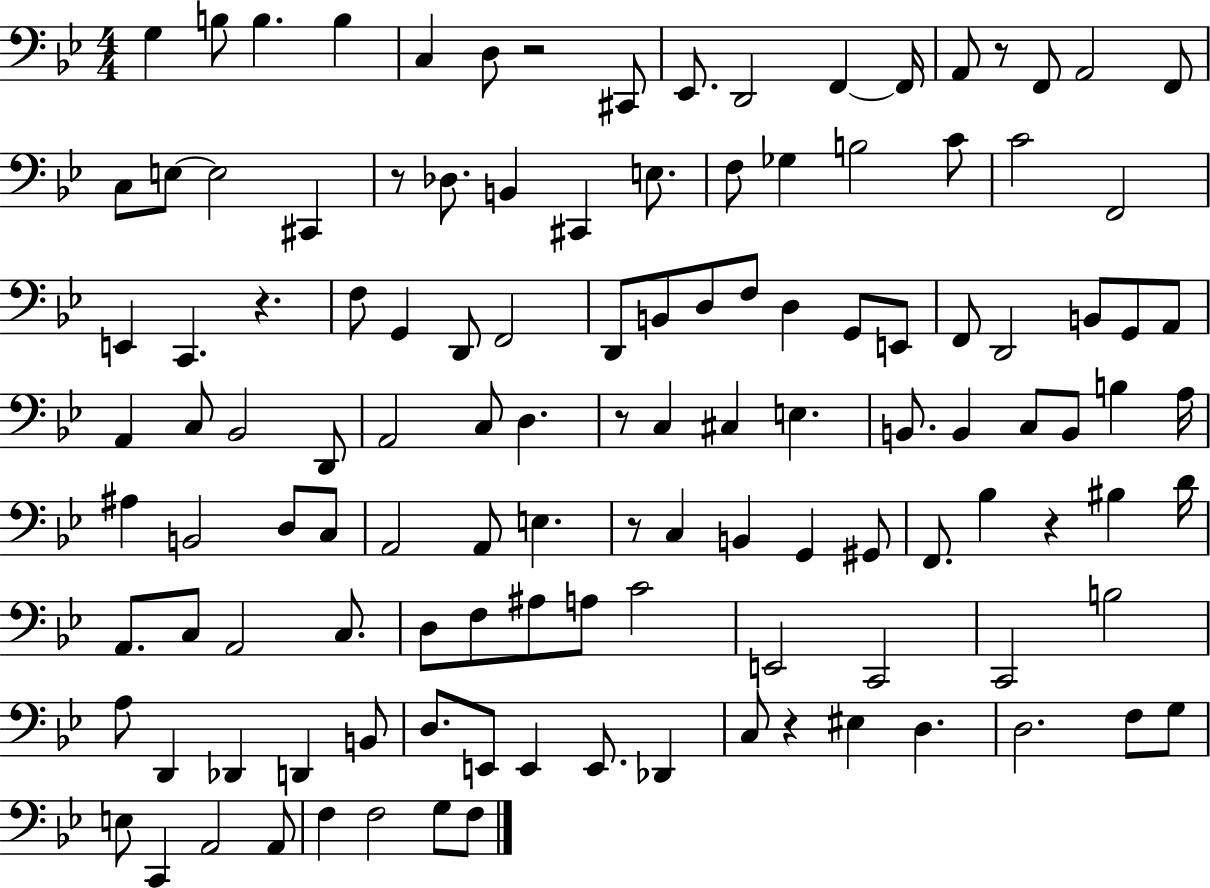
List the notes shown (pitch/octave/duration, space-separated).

G3/q B3/e B3/q. B3/q C3/q D3/e R/h C#2/e Eb2/e. D2/h F2/q F2/s A2/e R/e F2/e A2/h F2/e C3/e E3/e E3/h C#2/q R/e Db3/e. B2/q C#2/q E3/e. F3/e Gb3/q B3/h C4/e C4/h F2/h E2/q C2/q. R/q. F3/e G2/q D2/e F2/h D2/e B2/e D3/e F3/e D3/q G2/e E2/e F2/e D2/h B2/e G2/e A2/e A2/q C3/e Bb2/h D2/e A2/h C3/e D3/q. R/e C3/q C#3/q E3/q. B2/e. B2/q C3/e B2/e B3/q A3/s A#3/q B2/h D3/e C3/e A2/h A2/e E3/q. R/e C3/q B2/q G2/q G#2/e F2/e. Bb3/q R/q B#3/q D4/s A2/e. C3/e A2/h C3/e. D3/e F3/e A#3/e A3/e C4/h E2/h C2/h C2/h B3/h A3/e D2/q Db2/q D2/q B2/e D3/e. E2/e E2/q E2/e. Db2/q C3/e R/q E#3/q D3/q. D3/h. F3/e G3/e E3/e C2/q A2/h A2/e F3/q F3/h G3/e F3/e